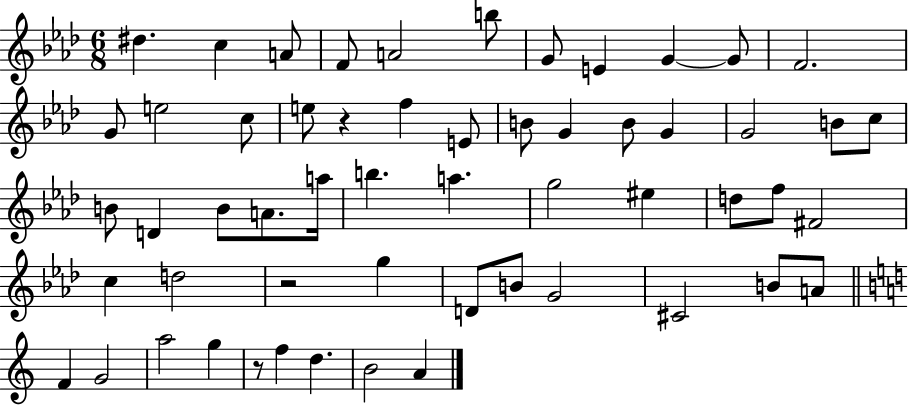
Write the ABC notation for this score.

X:1
T:
M:6/8
L:1/8
K:Ab
^d3 c2 =A | F =A4 =b | G =E2 G2- G | F6 |
G =e4 c | =e z2 f2 =E | =B G2 =B G2 | G4 =B c |
=B =D2 =B =A3/2 =a/2 | =b3 =a3 | g4 ^e2 | =d f ^F4 |
c2 =d4 | z4 g2 | =D =B G4 | ^C4 =B =A ||
K:C
F2 G4 | a4 g2 | z f2 d3 | B4 A2 |]